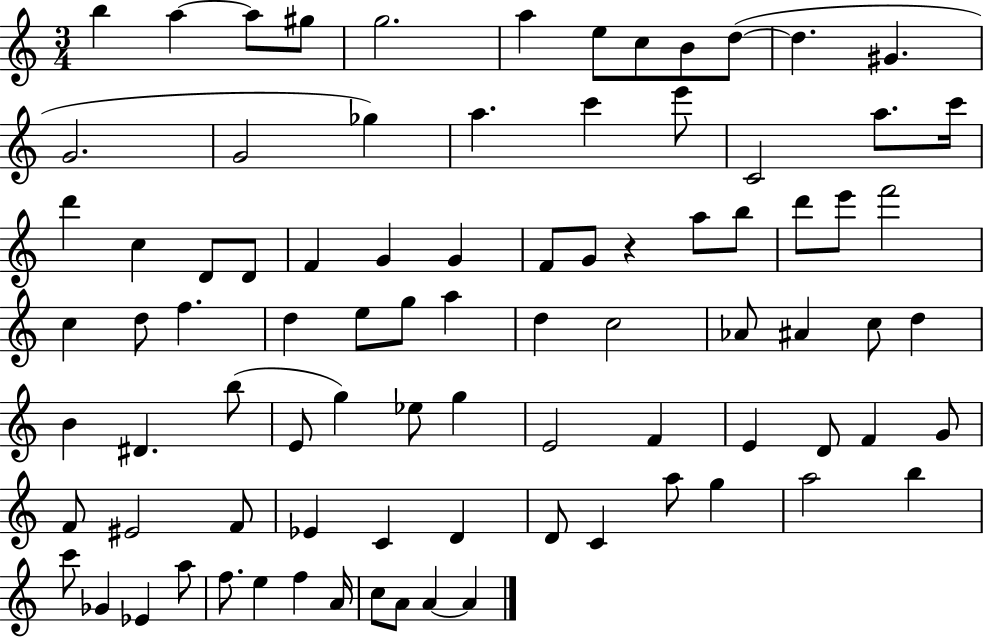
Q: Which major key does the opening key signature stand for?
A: C major